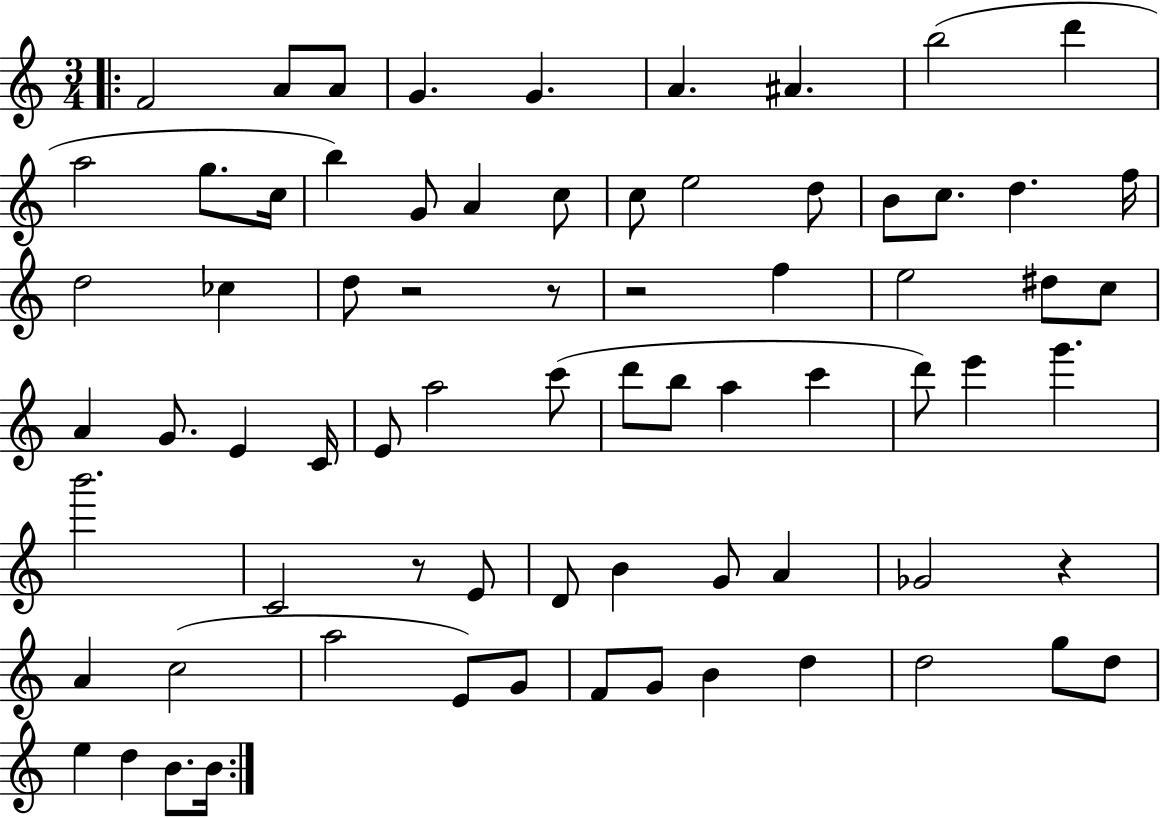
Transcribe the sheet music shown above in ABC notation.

X:1
T:
M:3/4
L:1/8
K:C
|: F4 A A | G3 G3 | A3 ^A3 | (b4 d'2 |
a4 g3/2 c/2 | b2) G A2 c | c e4 d | B c3/2 d3 f/2 |
d4 _c2 | d z4 z | z4 f2 | e4 ^d c |
A2 G3/2 E2 C/2 | E a4 (c' | d' b a2 c'2 | d') e'2 g'3 |
b'6 | C4 z E | D B2 G A2 | _G4 z2 |
A2 (c4 | a4 E) G | F G B2 d2 | d4 g d |
e2 d2 B3/2 B/2 :|